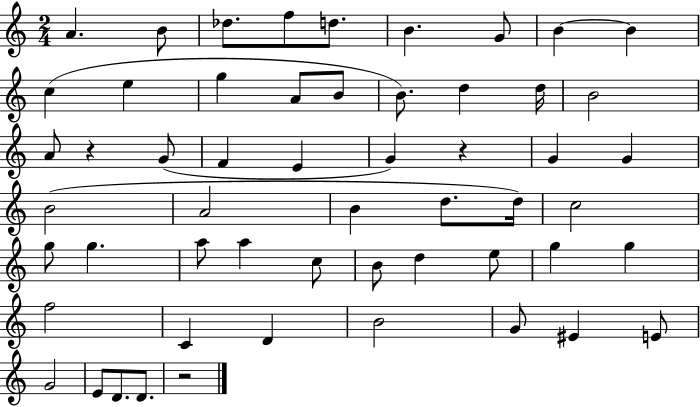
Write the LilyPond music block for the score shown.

{
  \clef treble
  \numericTimeSignature
  \time 2/4
  \key c \major
  a'4. b'8 | des''8. f''8 d''8. | b'4. g'8 | b'4~ b'4 | \break c''4( e''4 | g''4 a'8 b'8 | b'8.) d''4 d''16 | b'2 | \break a'8 r4 g'8( | f'4 e'4 | g'4) r4 | g'4 g'4 | \break b'2( | a'2 | b'4 d''8. d''16) | c''2 | \break g''8 g''4. | a''8 a''4 c''8 | b'8 d''4 e''8 | g''4 g''4 | \break f''2 | c'4 d'4 | b'2 | g'8 eis'4 e'8 | \break g'2 | e'8 d'8. d'8. | r2 | \bar "|."
}